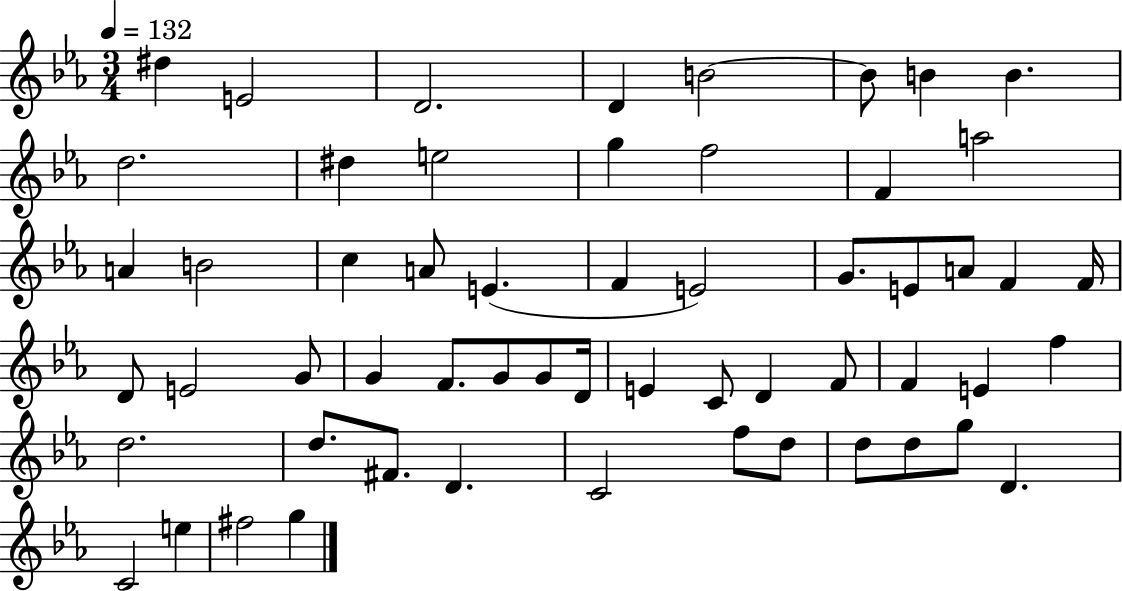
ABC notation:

X:1
T:
M:3/4
L:1/8
Q:1/4=132
K:Eb
^d2 =E4 | D6 | D2 =B4- | =B =B2 =B3 |
d6 | ^d2 =e4 | g2 f4 | F2 =a4 |
=A2 =B4 | c2 =A (=E3 | F2 =E4) | G3/2 =E =A F2 F/2 |
D =E4 G | G2 F3/2 G G D/2 | =E2 C D2 F | F2 =E2 f2 |
d6 | d3/2 ^F3/2 D3 | C4 f d | d d g D3 |
C4 =e2 | ^f4 g2 |]